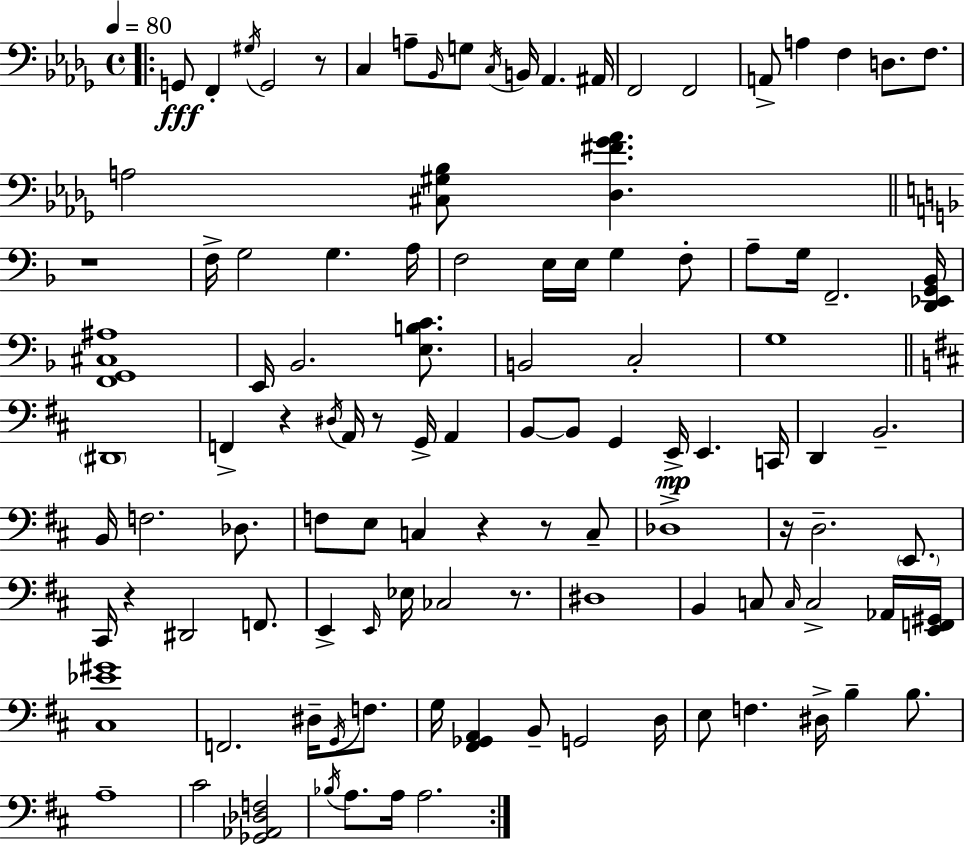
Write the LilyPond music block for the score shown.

{
  \clef bass
  \time 4/4
  \defaultTimeSignature
  \key bes \minor
  \tempo 4 = 80
  \repeat volta 2 { \bar ".|:" g,8\fff f,4-. \acciaccatura { gis16 } g,2 r8 | c4 a8-- \grace { bes,16 } g8 \acciaccatura { c16 } b,16 aes,4. ais,16 | f,2 f,2 | a,8-> a4 f4 d8. f8. | \break a2 <cis gis bes>8 <des fis' ges' aes'>4. | \bar "||" \break \key f \major r1 | f16-> g2 g4. a16 | f2 e16 e16 g4 f8-. | a8-- g16 f,2.-- <d, ees, g, bes,>16 | \break <f, g, cis ais>1 | e,16 bes,2. <e b c'>8. | b,2 c2-. | g1 | \break \bar "||" \break \key b \minor \parenthesize dis,1 | f,4-> r4 \acciaccatura { dis16 } a,16 r8 g,16-> a,4 | b,8~ b,8 g,4 e,16->\mp e,4. c,16 | d,4 b,2.-- | \break b,16 f2. des8. | f8 e8 c4 r4 r8 c8-- | des1-> | r16 d2.-- \parenthesize e,8. | \break cis,16 r4 dis,2 f,8. | e,4-> \grace { e,16 } ees16 ces2 r8. | dis1 | b,4 c8 \grace { c16 } c2-> aes,16 <e, f, gis,>16 | \break <cis ees' gis'>1 | f,2. dis16-- \acciaccatura { g,16 } f8. | g16 <fis, ges, a,>4 b,8-- g,2 d16 | e8 f4. dis16-> b4-- b8. | \break a1-- | cis'2 <ges, aes, des f>2 | \acciaccatura { bes16 } a8. a16 a2. | }
}